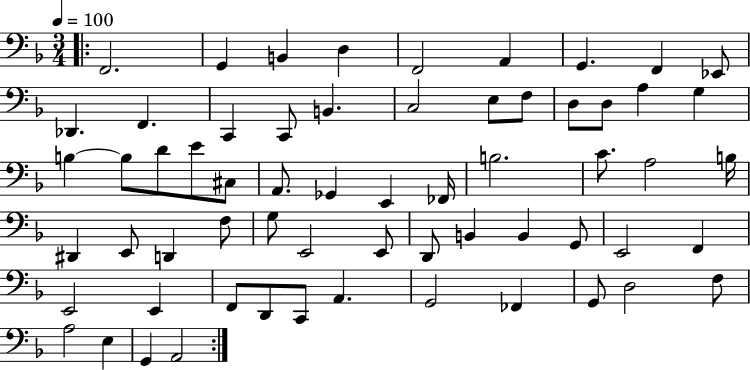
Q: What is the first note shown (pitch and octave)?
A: F2